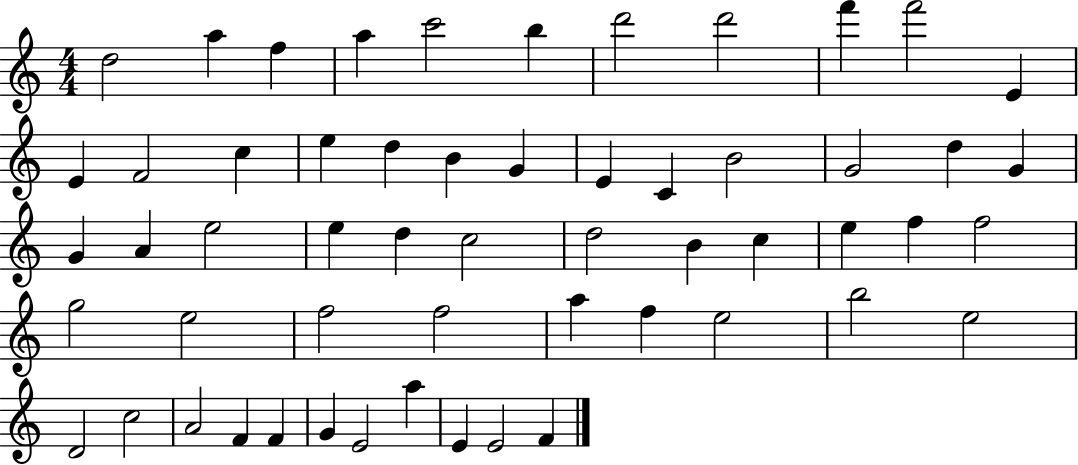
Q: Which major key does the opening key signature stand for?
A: C major